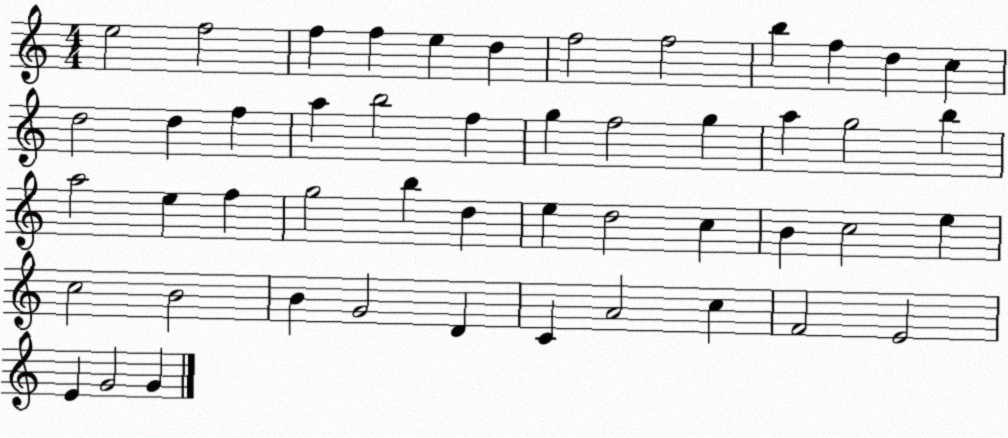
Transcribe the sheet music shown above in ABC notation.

X:1
T:
M:4/4
L:1/8
K:C
e4 f4 | f2 f2 e2 d2 | f4 f4 | b2 f2 d2 c2 |
d4 d2 f2 | a2 b4 f2 | g2 f4 g2 | a2 g4 b2 |
a4 e2 f2 | g4 b2 d2 | e2 d4 c2 | B2 c4 e2 |
c4 B4 | B2 G4 D2 | C2 A4 c2 | F4 E4 |
E2 G4 G2 |]